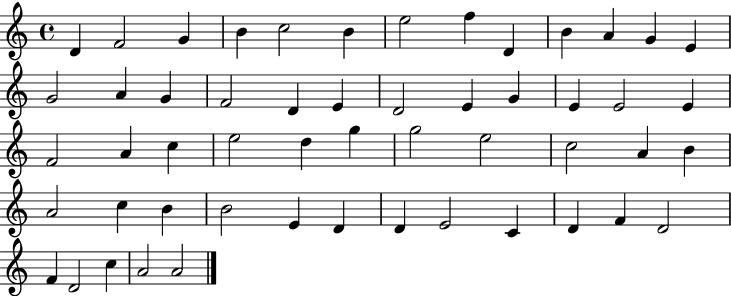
D4/q F4/h G4/q B4/q C5/h B4/q E5/h F5/q D4/q B4/q A4/q G4/q E4/q G4/h A4/q G4/q F4/h D4/q E4/q D4/h E4/q G4/q E4/q E4/h E4/q F4/h A4/q C5/q E5/h D5/q G5/q G5/h E5/h C5/h A4/q B4/q A4/h C5/q B4/q B4/h E4/q D4/q D4/q E4/h C4/q D4/q F4/q D4/h F4/q D4/h C5/q A4/h A4/h